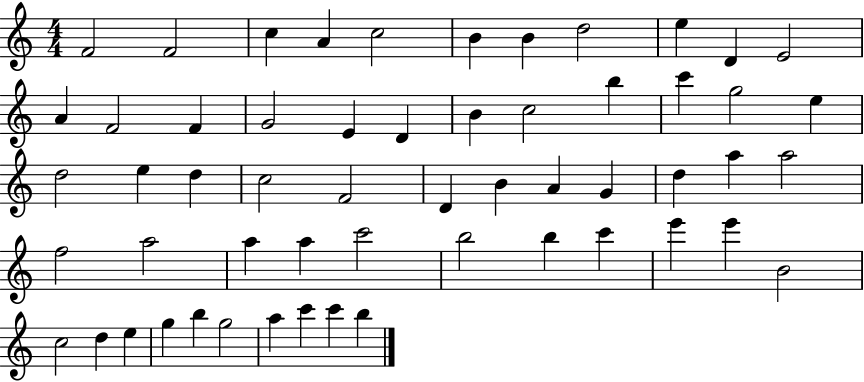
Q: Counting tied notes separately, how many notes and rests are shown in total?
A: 56